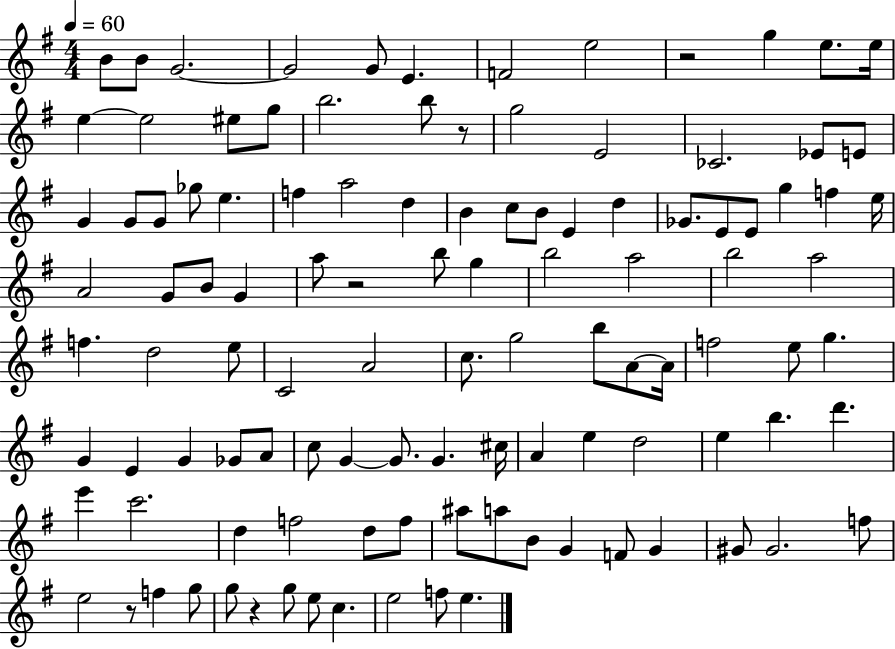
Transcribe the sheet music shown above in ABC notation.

X:1
T:
M:4/4
L:1/8
Q:1/4=60
K:G
B B G6- | G4 G E3 | =F4 e4 | z4 g2 e3/2 e/2 |
e2- e4 ^e g | b6 b z | g4 E4 | _C6 _E =E |
G2 G G _g e3 | =f2 a4 d2 | B2 c B E2 d2 | _G3/2 E E =g2 =f2 e/2 |
A4 G B G2 | a z4 b g2 | b4 a4 | b4 a4 |
=f3 d4 e | C4 A4 | c3/2 g4 b A- A/2 | =f4 e g3 |
G2 E2 G2 _G A | c G2- G3/2 G3 ^c/2 | A2 e2 d4 | e2 b3 d'3 |
e'2 c'6 | d2 =f4 d =f | ^a =a B G2 =F G2 | ^G ^G6 =f |
e4 z =f2 g | g z2 g e c3 | e4 =f e3 |]